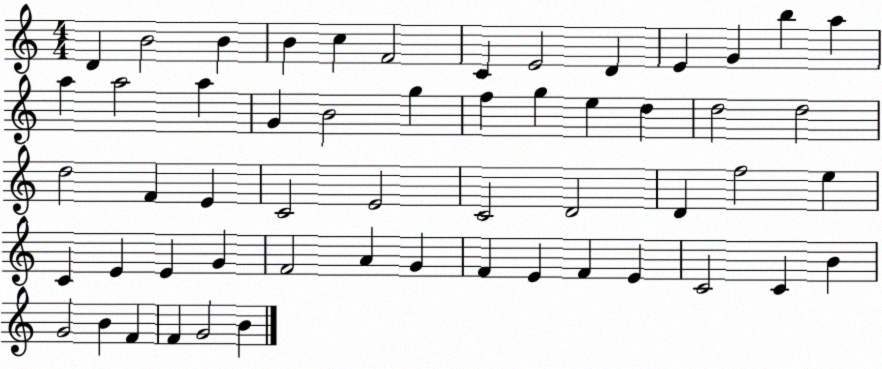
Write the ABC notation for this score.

X:1
T:
M:4/4
L:1/8
K:C
D2 B4 B2 | B2 c2 F4 | C2 E4 D2 | E2 G2 b2 a2 |
a2 a4 a2 | G2 B4 g2 | f2 g2 e2 d2 | d4 d4 |
d4 F2 E2 | C4 E4 | C4 D4 | D2 f4 e2 |
C2 E2 E2 G2 | F4 A2 G2 | F2 E2 F2 E2 | C4 C2 B2 |
G4 B2 F2 | F2 G4 B2 |]